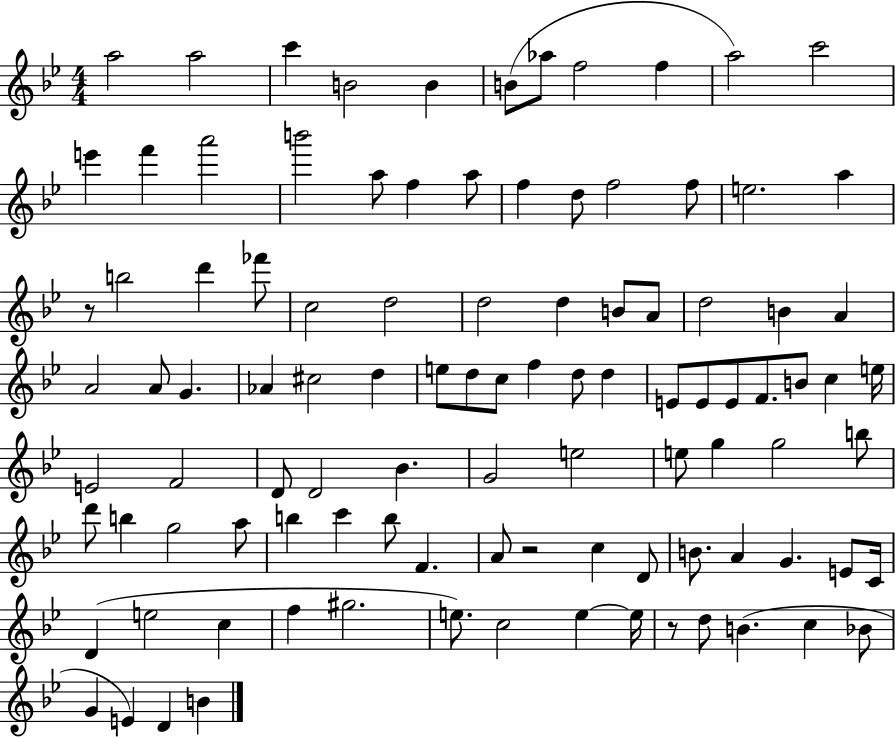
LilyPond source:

{
  \clef treble
  \numericTimeSignature
  \time 4/4
  \key bes \major
  a''2 a''2 | c'''4 b'2 b'4 | b'8( aes''8 f''2 f''4 | a''2) c'''2 | \break e'''4 f'''4 a'''2 | b'''2 a''8 f''4 a''8 | f''4 d''8 f''2 f''8 | e''2. a''4 | \break r8 b''2 d'''4 fes'''8 | c''2 d''2 | d''2 d''4 b'8 a'8 | d''2 b'4 a'4 | \break a'2 a'8 g'4. | aes'4 cis''2 d''4 | e''8 d''8 c''8 f''4 d''8 d''4 | e'8 e'8 e'8 f'8. b'8 c''4 e''16 | \break e'2 f'2 | d'8 d'2 bes'4. | g'2 e''2 | e''8 g''4 g''2 b''8 | \break d'''8 b''4 g''2 a''8 | b''4 c'''4 b''8 f'4. | a'8 r2 c''4 d'8 | b'8. a'4 g'4. e'8 c'16 | \break d'4( e''2 c''4 | f''4 gis''2. | e''8.) c''2 e''4~ e''16 | r8 d''8 b'4.( c''4 bes'8 | \break g'4 e'4) d'4 b'4 | \bar "|."
}